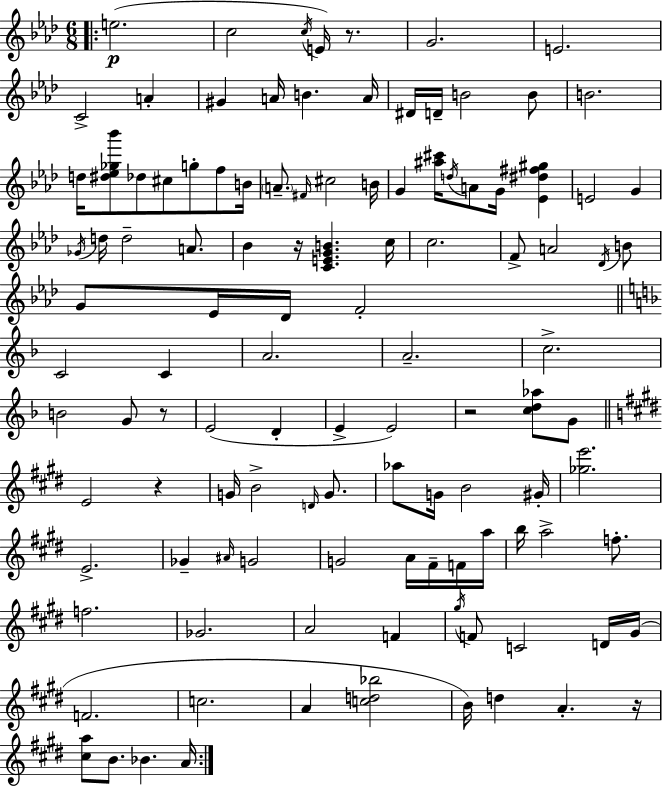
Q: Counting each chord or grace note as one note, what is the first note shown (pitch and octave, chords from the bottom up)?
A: E5